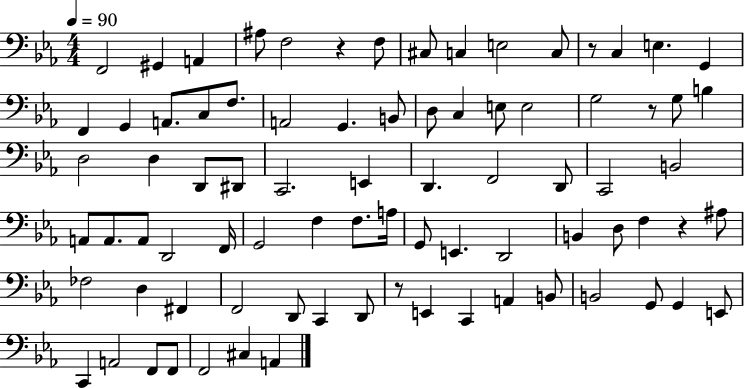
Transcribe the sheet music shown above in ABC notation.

X:1
T:
M:4/4
L:1/8
Q:1/4=90
K:Eb clef=bass
F,,4 ^G,,2 =A,,2 | ^A, F,4 z2 F, | ^C, =C,2 =E,4 =C, | z C,2 =E,3 G,,2 |
F,,2 G,,2 =A,,3/2 C, F,3/2 | =A,,4 G,,3 =B,, | D, C,2 =E, =E,4 | G,4 z G, =B,2 |
D,4 D,2 D,, ^D,, | C,,6 =E,,2 | D,,3 F,,4 D,, | C,,4 =B,,4 |
=A,, =A,,3/2 =A,, D,,4 F,,/2 | G,,4 F,2 F,3/2 =A,/2 | G,, =E,,3 D,,4 | =B,,2 D, F,2 z2 ^A, |
_F,4 D,2 ^F,,2 | F,,4 D,, C,,2 D,, | z =E,,2 C,,2 =A,,2 =B,, | =B,,4 G,, G,,2 =E,, |
C,,2 =A,,4 F,, F,, | F,,4 ^C,2 =A,,2 |]